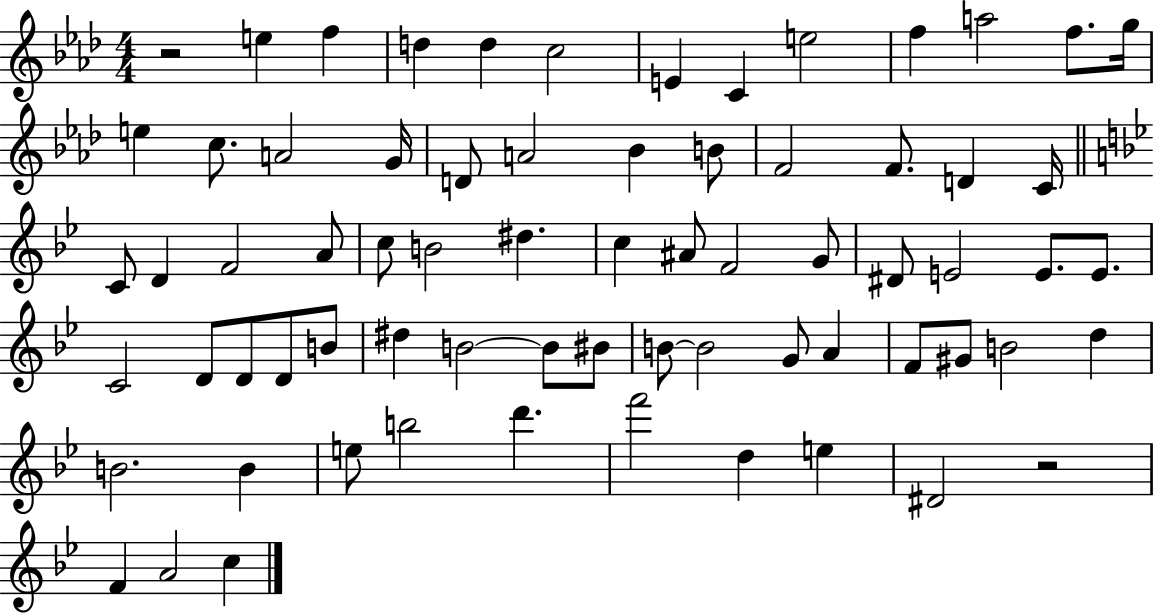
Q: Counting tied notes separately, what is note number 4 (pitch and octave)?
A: D5